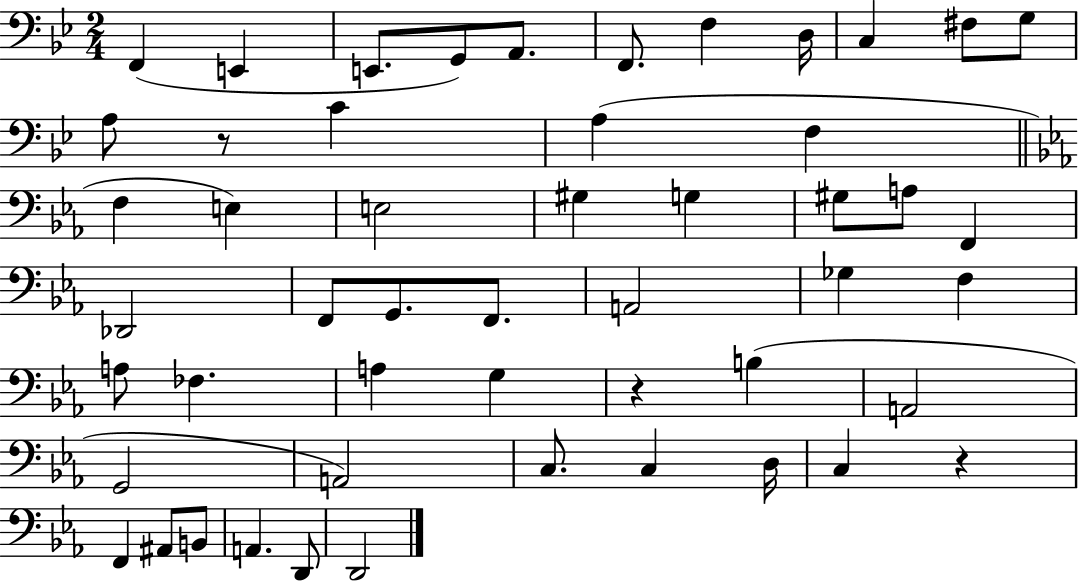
F2/q E2/q E2/e. G2/e A2/e. F2/e. F3/q D3/s C3/q F#3/e G3/e A3/e R/e C4/q A3/q F3/q F3/q E3/q E3/h G#3/q G3/q G#3/e A3/e F2/q Db2/h F2/e G2/e. F2/e. A2/h Gb3/q F3/q A3/e Fb3/q. A3/q G3/q R/q B3/q A2/h G2/h A2/h C3/e. C3/q D3/s C3/q R/q F2/q A#2/e B2/e A2/q. D2/e D2/h